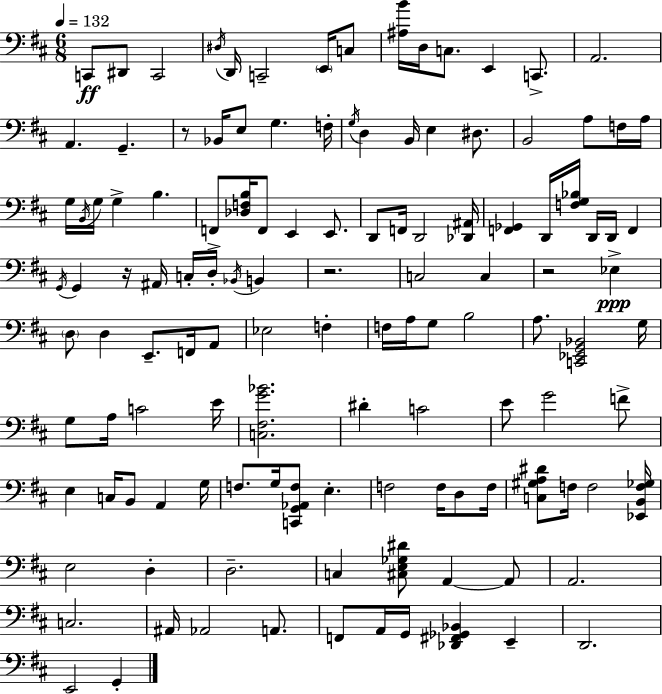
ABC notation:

X:1
T:
M:6/8
L:1/8
Q:1/4=132
K:D clef=bass
!ff!=C,, ^D,, =C,,4 | {/^D,/2} =D,,/2 !tenuto!=C,,4 E,,/2 =C, | [^A,B]/2 D,/2 =C,3/2 E,,2 !accent!=C,,3/2 | A,,6 |
A,,3 !tenuto!G,,3 | z _B,,/2 E, G,3 .=F,/2 | {/G,/2} D,2 B,,/2 E,2 ^D,3/2 | B,,4 A, =F,/2 A,/2 |
G,/2 {/B,,/2} G,/2 !accent!G,2 B,3 | !accent!=F,, [_D,=F,B,]/2 =F,, E,,2 E,,3/2 | D,, =F,,/2 D,,4 [_D,,^A,,]/2 | [=F,,_G,,]2 D,,/2 [=F,=G,_B,]/2 D,,/2 D,,/2 =F,,2 |
{/G,,/2} G,,2 z/2 ^A,,/2 .=C,/2 .D,/2 {/_B,,/2} =B,,2 | z6 | =C,4 =C,2 | z4 !ppp!!accent!_E,2 |
D, D,2 !tenuto!E,,3/2 =F,,/2 A,, | _E,4 .=F,2 | =F,/2 A,/2 G, B,4 | A,3/2 [=C,,_E,,G,,_B,,]4 G,/2 |
G, A,/2 =C4 E/2 | [=C,F,G_B]6 | .^D2 =C4 | E G4 !accent!=F |
E,2 =C,/2 B,, A,,2 G,/2 | =F,3/2 G,/2 [=C,,G,,_A,,=F,] .E,3 | =F,4 =F,/2 D, =F,/2 | [=C,^G,A,^D] =F,/2 =F,4 [_E,,B,,=F,_G,]/2 |
E,4 .D,2 | !tenuto!D,6 | =C,2 [^C,E,_G,^D] A,,2- A,, | A,,6 |
=C,6 | ^A,,/2 _A,,4 =A,,3/2 | =F,, A,,/2 G,,/2 [_D,,^F,,_G,,_B,,]2 !tenuto!E,,2 | D,,6 |
E,,4 .G,,2 |]